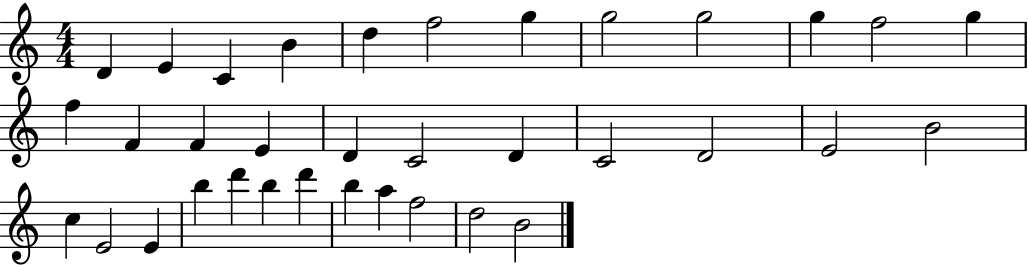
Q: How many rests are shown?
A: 0